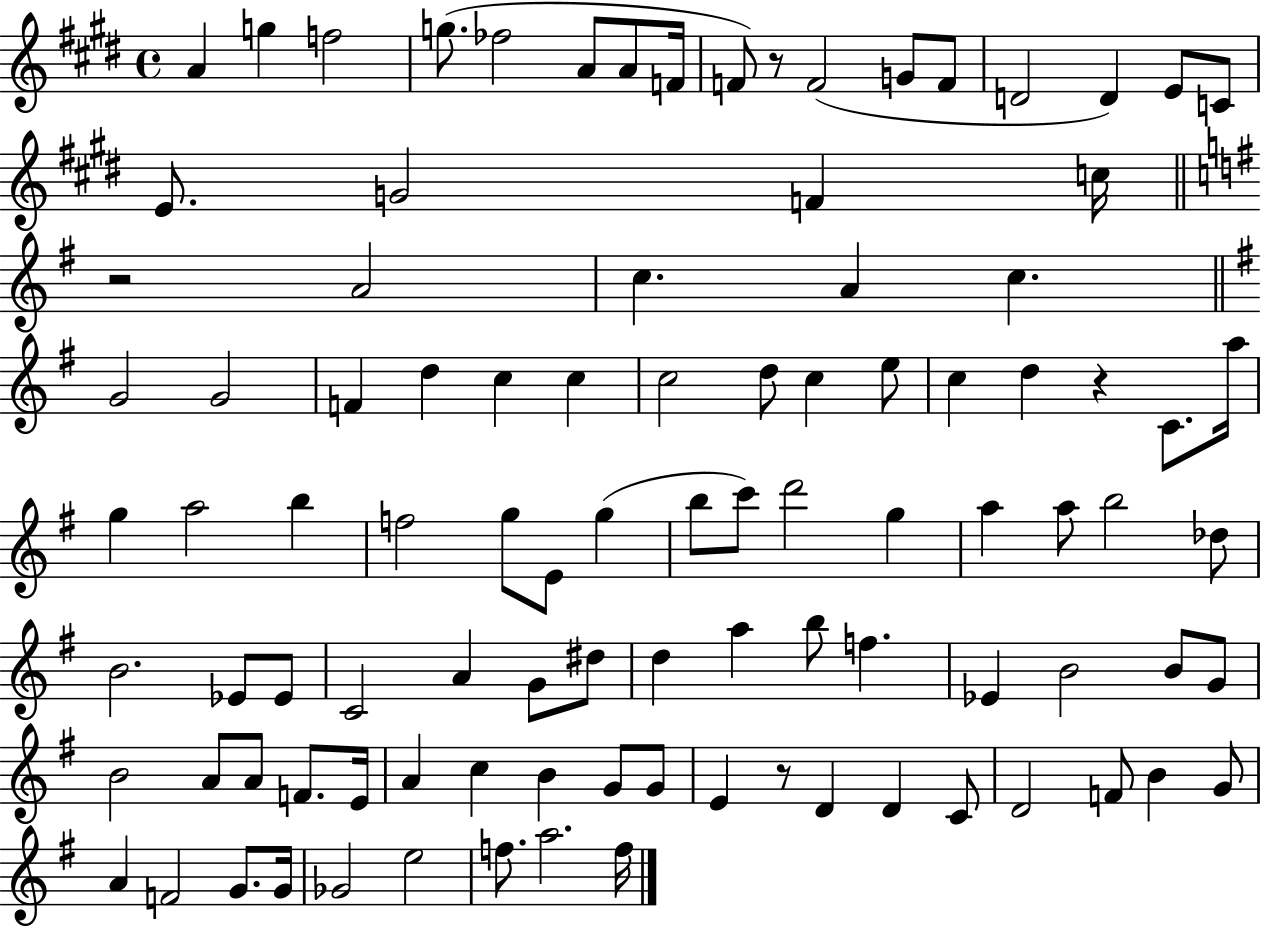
{
  \clef treble
  \time 4/4
  \defaultTimeSignature
  \key e \major
  a'4 g''4 f''2 | g''8.( fes''2 a'8 a'8 f'16 | f'8) r8 f'2( g'8 f'8 | d'2 d'4) e'8 c'8 | \break e'8. g'2 f'4 c''16 | \bar "||" \break \key g \major r2 a'2 | c''4. a'4 c''4. | \bar "||" \break \key e \minor g'2 g'2 | f'4 d''4 c''4 c''4 | c''2 d''8 c''4 e''8 | c''4 d''4 r4 c'8. a''16 | \break g''4 a''2 b''4 | f''2 g''8 e'8 g''4( | b''8 c'''8) d'''2 g''4 | a''4 a''8 b''2 des''8 | \break b'2. ees'8 ees'8 | c'2 a'4 g'8 dis''8 | d''4 a''4 b''8 f''4. | ees'4 b'2 b'8 g'8 | \break b'2 a'8 a'8 f'8. e'16 | a'4 c''4 b'4 g'8 g'8 | e'4 r8 d'4 d'4 c'8 | d'2 f'8 b'4 g'8 | \break a'4 f'2 g'8. g'16 | ges'2 e''2 | f''8. a''2. f''16 | \bar "|."
}